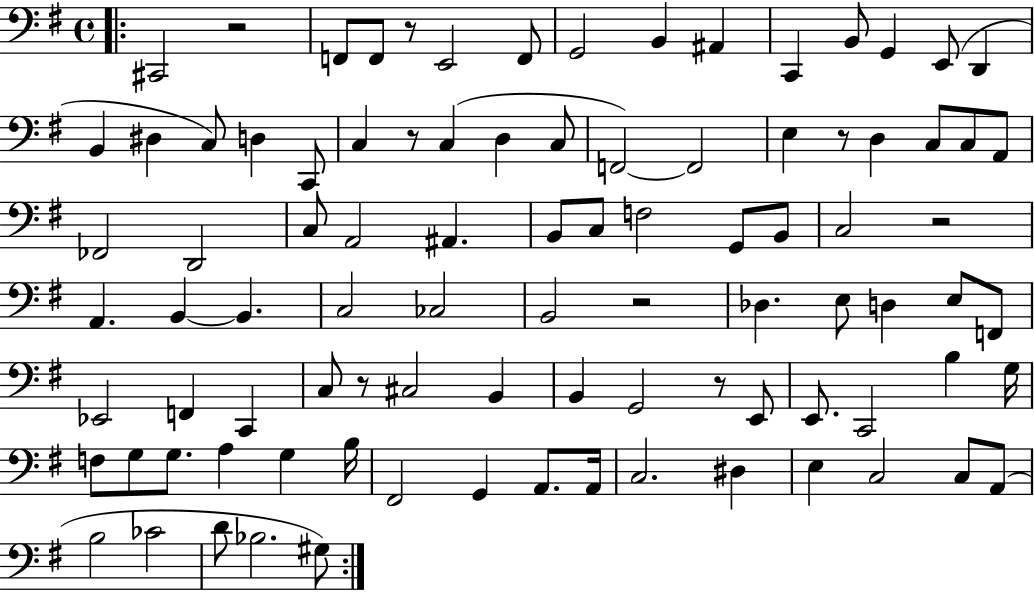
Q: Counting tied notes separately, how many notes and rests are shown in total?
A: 93